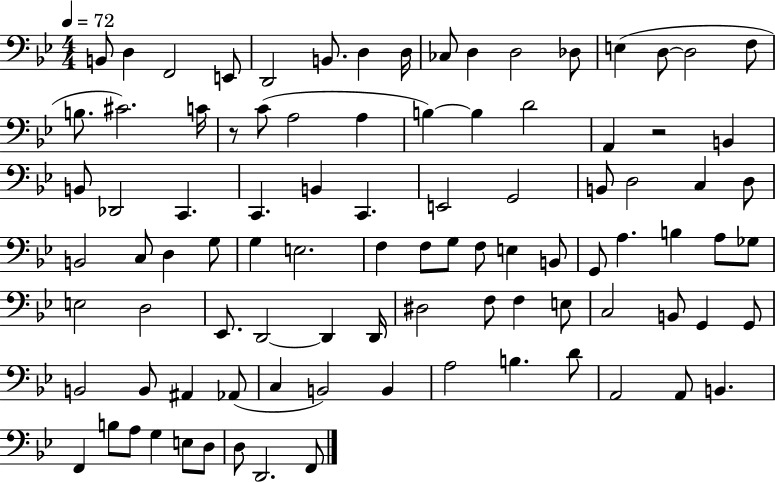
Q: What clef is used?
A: bass